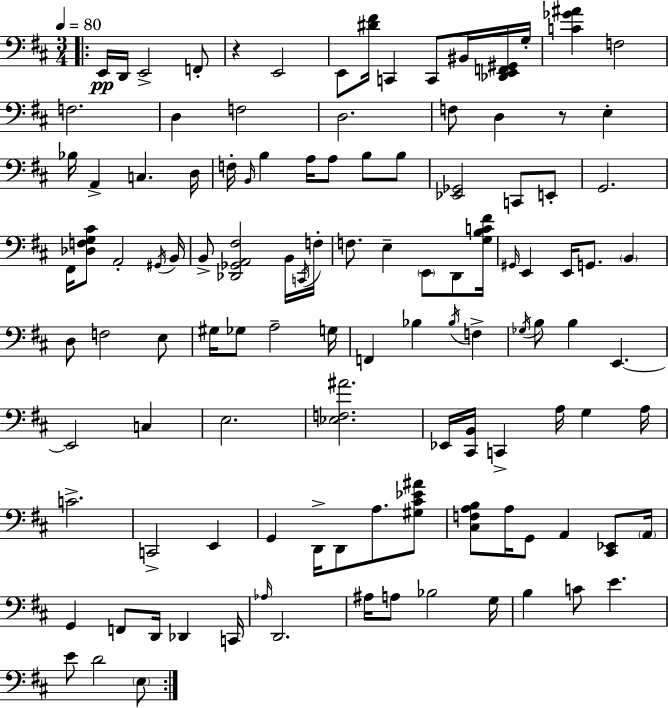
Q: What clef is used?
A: bass